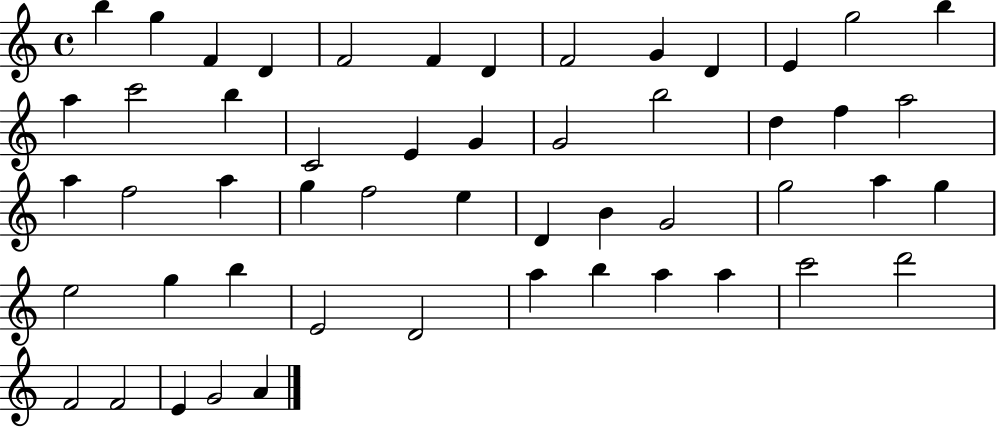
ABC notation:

X:1
T:
M:C
L:1/8
K:C
b2 g2 F2 D2 | F4 F2 D2 | F4 G2 D2 | E2 g4 b2 |
a2 c'4 b2 | C4 E2 G2 | G4 b4 | d2 f2 a4 |
a2 f4 a2 | g2 f4 e2 | D2 B2 G4 | g4 a2 g2 |
e4 g2 b2 | E4 D4 | a2 b2 a2 a2 | c'4 d'4 |
F4 F4 | E2 G4 A2 |]